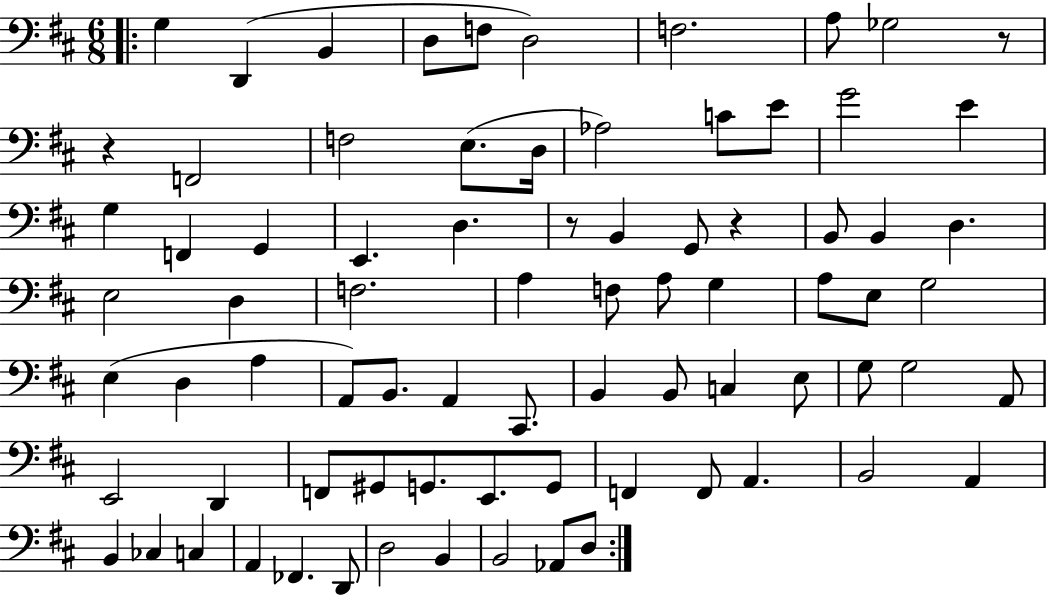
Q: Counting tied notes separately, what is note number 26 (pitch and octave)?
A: B2